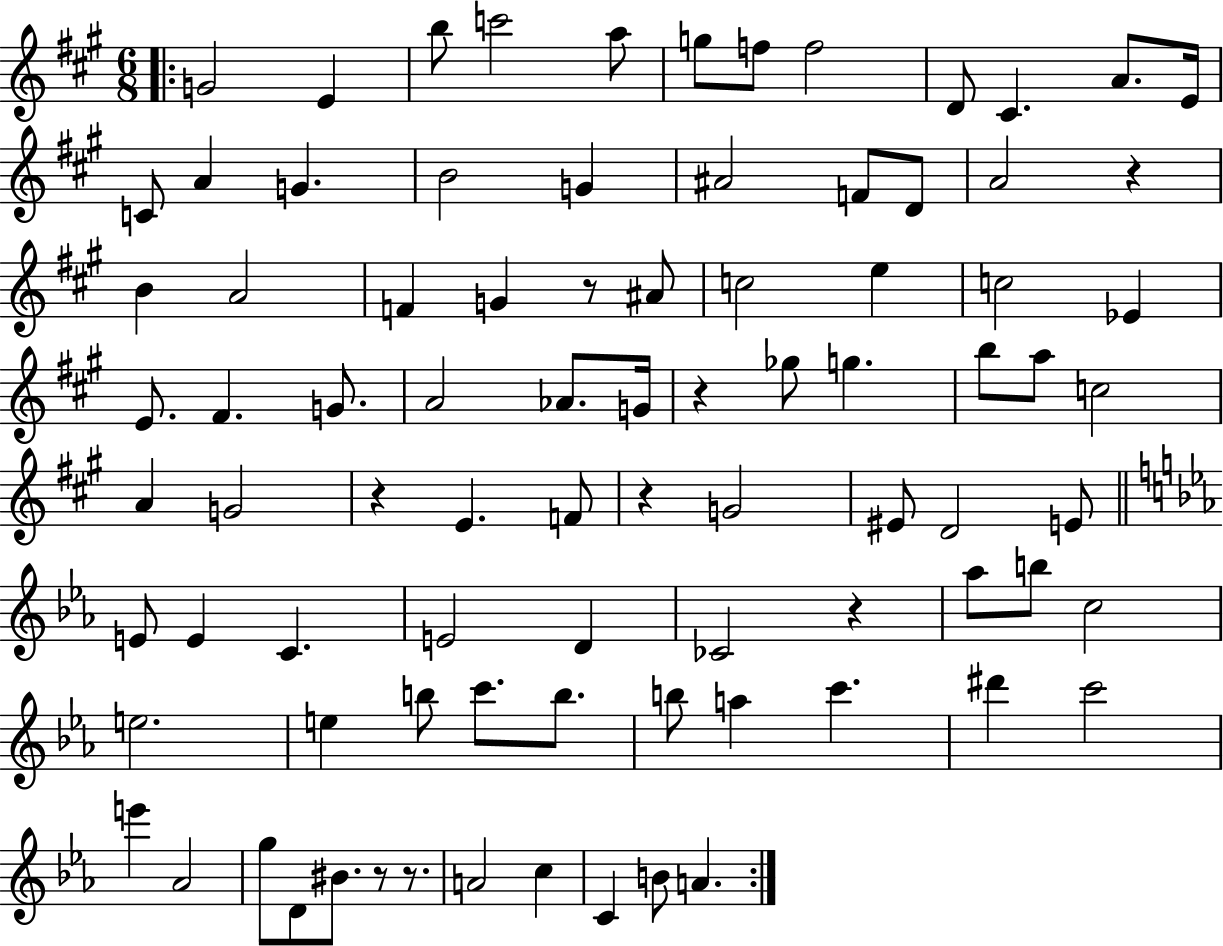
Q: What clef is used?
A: treble